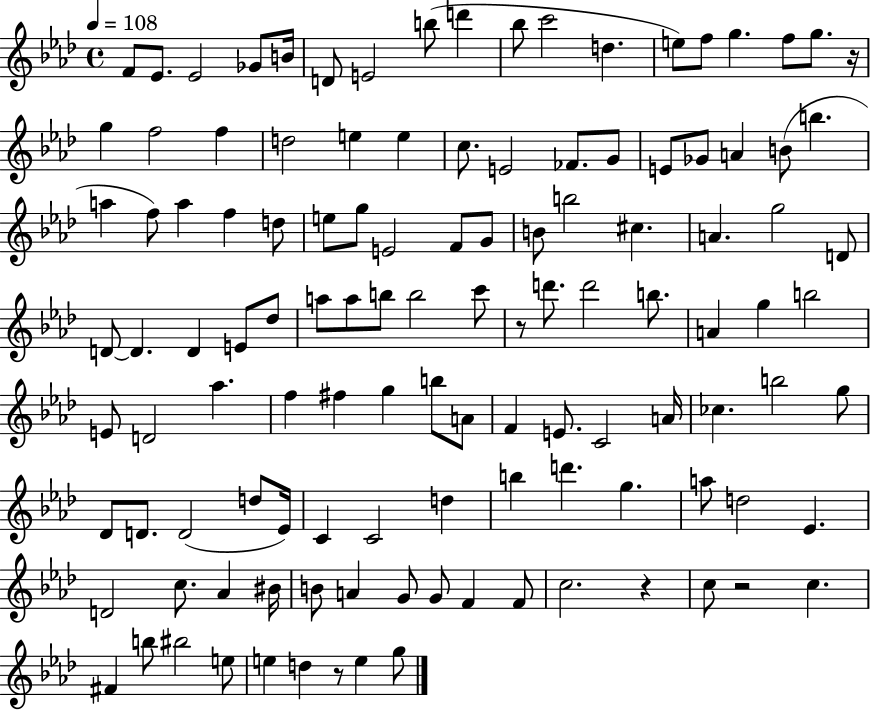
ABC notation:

X:1
T:
M:C
L:1/8
Q:1/4=108
K:Ab
F E3/2 E4 _G =B/2 | =D =E4 (=b =d'2 | b c'4 =d3 | =e) f g3 f g3/2 z/2 |
g2 f4 f2 | =d4 =e2 =e2 | c3/2 =E4 _F3/2 G | =E _G =A2 (=B =b3 |
=a2 f) =a2 f2 =d | =e g =E4 F G | =B =b4 ^c3 | =A3 g4 =D |
=D- =D3 =D2 =E _d | =a =a =b =b4 c' | z =d'3/2 =d'4 =b3/2 | =A2 g2 =b4 |
=E =D4 a3 | f2 ^f2 g2 =b =A | F2 =E3/2 C4 =A/2 | _c3 =b4 g |
D =D3/2 (=D4 =d E/2) | C2 C4 =d2 | =b2 =d'3 g3 | =a =d4 E3 |
=D4 c3/2 A2 ^B/2 | =B =A2 G G F2 F | c6 z2 | c z4 c3 |
^F2 =b ^b4 =e | =e2 =d2 z =e2 g |]